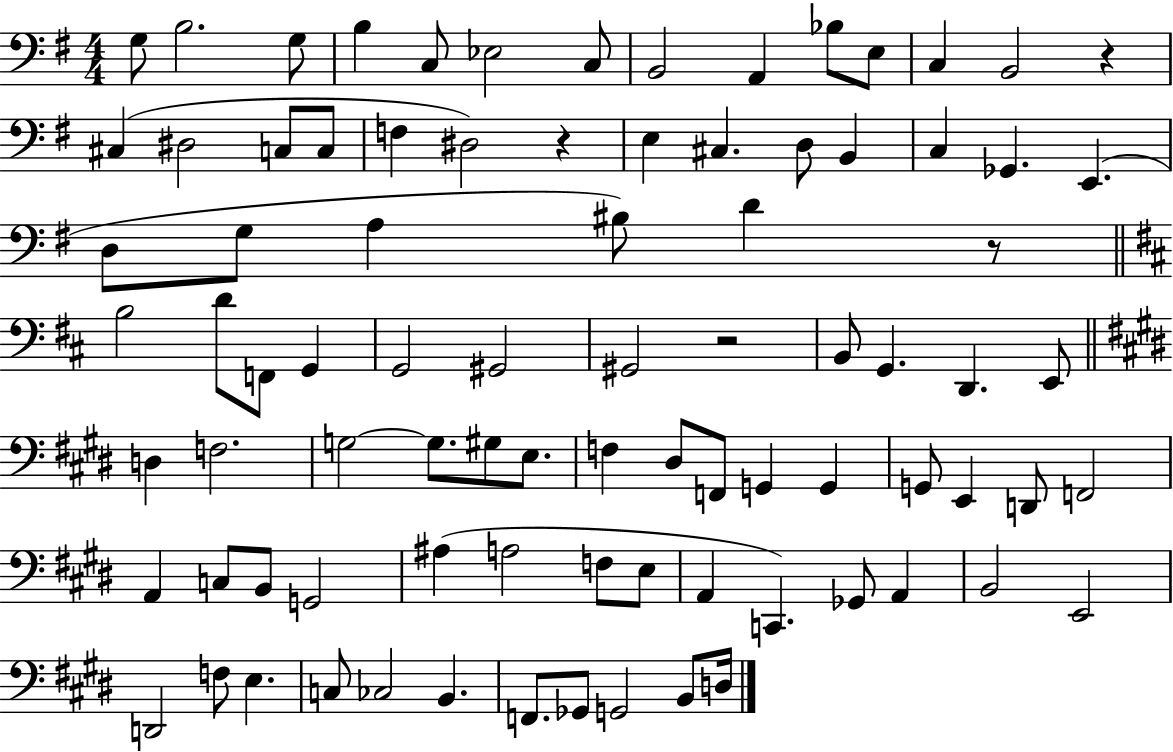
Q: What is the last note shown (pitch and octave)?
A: D3